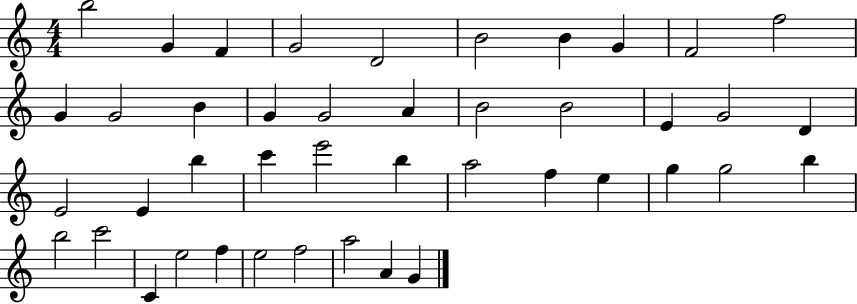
X:1
T:
M:4/4
L:1/8
K:C
b4 G2 F2 | G4 D4 | B4 B2 G2 | F4 f4 |
G2 G4 B2 | G2 G4 A2 | B4 B4 | E2 G4 D2 |
E4 E2 b2 | c'2 e'4 b2 | a4 f2 e2 | g2 g4 b2 |
b4 c'4 | C2 e4 f2 | e4 f4 | a4 A2 G2 |]